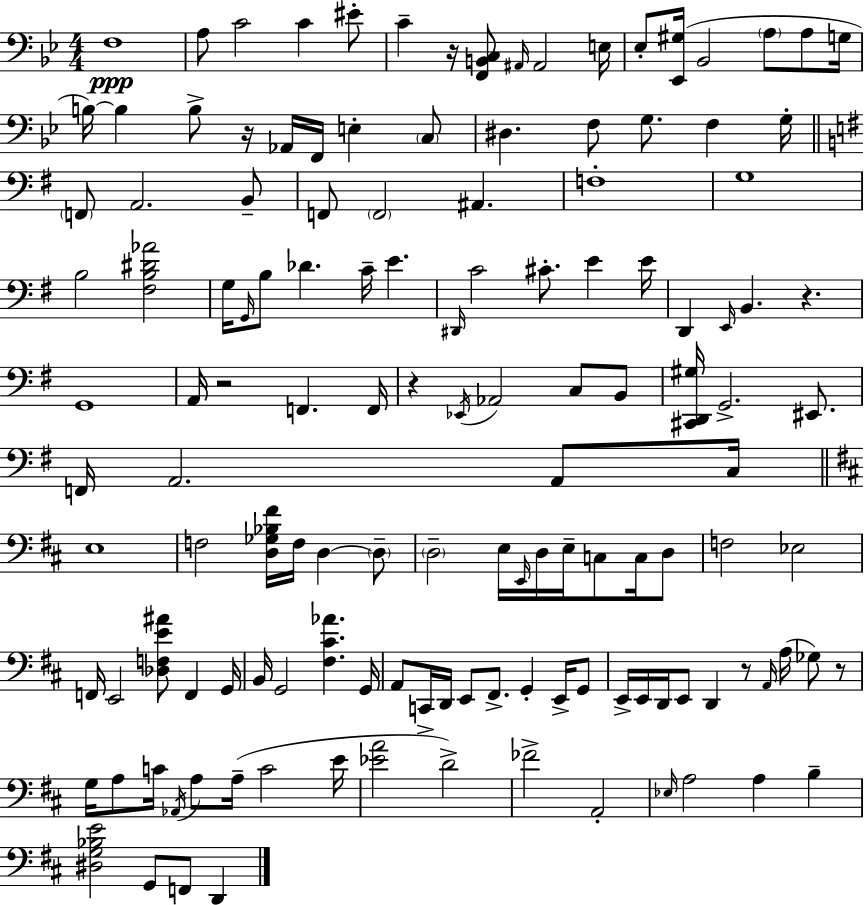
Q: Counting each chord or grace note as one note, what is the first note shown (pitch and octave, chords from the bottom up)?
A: F3